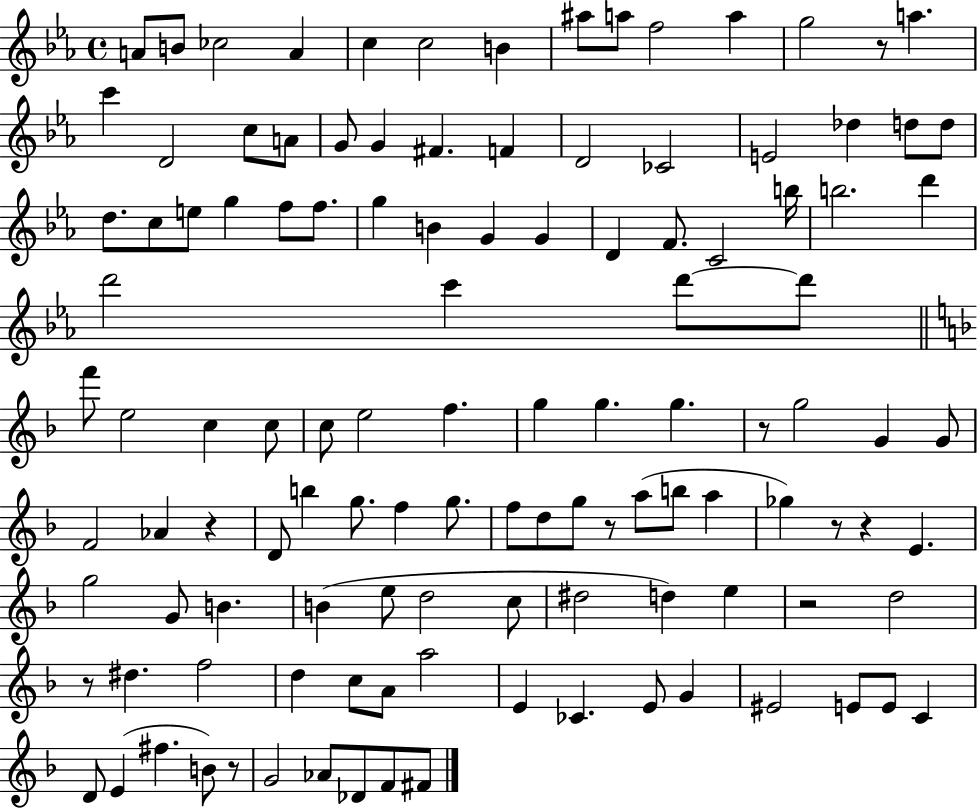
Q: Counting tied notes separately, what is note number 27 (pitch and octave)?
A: D5